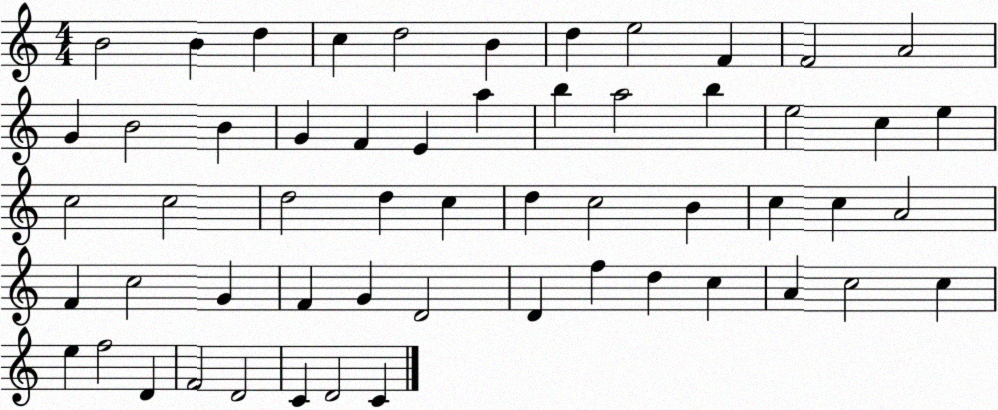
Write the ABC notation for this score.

X:1
T:
M:4/4
L:1/8
K:C
B4 B2 d2 | c2 d4 B2 | d2 e4 F2 | F4 A4 |
G2 B4 B2 | G2 F2 E2 a2 | b2 a4 b2 | e4 c2 e2 |
c4 c4 | d4 d2 c2 | d2 c4 B2 | c2 c2 A4 |
F2 c4 G2 | F2 G2 D4 | D2 f2 d2 c2 | A2 c4 c2 |
e2 f4 D2 | F4 D4 | C2 D4 C2 |]